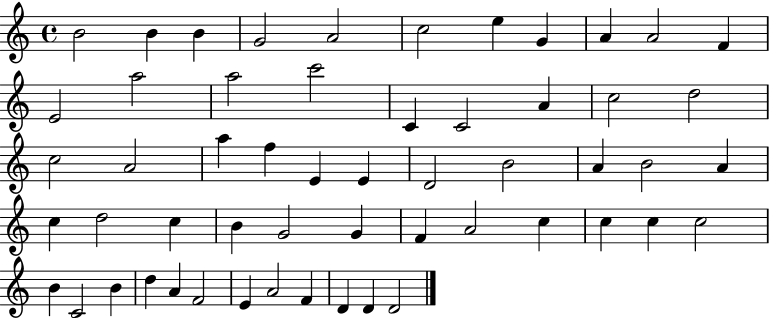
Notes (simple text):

B4/h B4/q B4/q G4/h A4/h C5/h E5/q G4/q A4/q A4/h F4/q E4/h A5/h A5/h C6/h C4/q C4/h A4/q C5/h D5/h C5/h A4/h A5/q F5/q E4/q E4/q D4/h B4/h A4/q B4/h A4/q C5/q D5/h C5/q B4/q G4/h G4/q F4/q A4/h C5/q C5/q C5/q C5/h B4/q C4/h B4/q D5/q A4/q F4/h E4/q A4/h F4/q D4/q D4/q D4/h